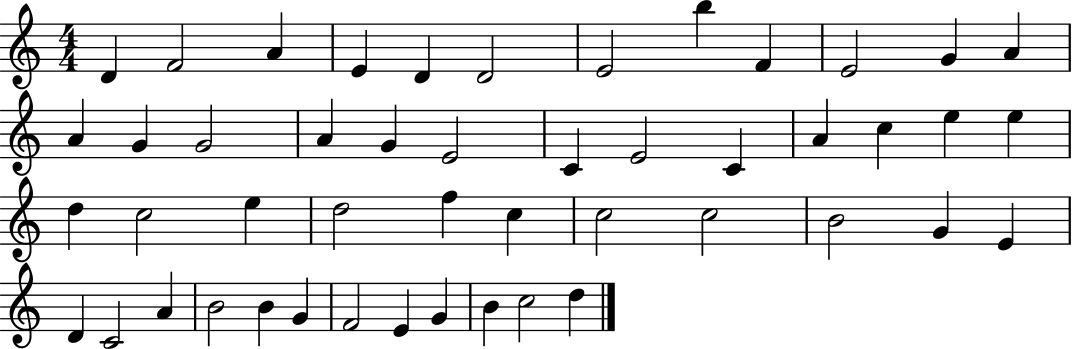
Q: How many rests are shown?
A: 0